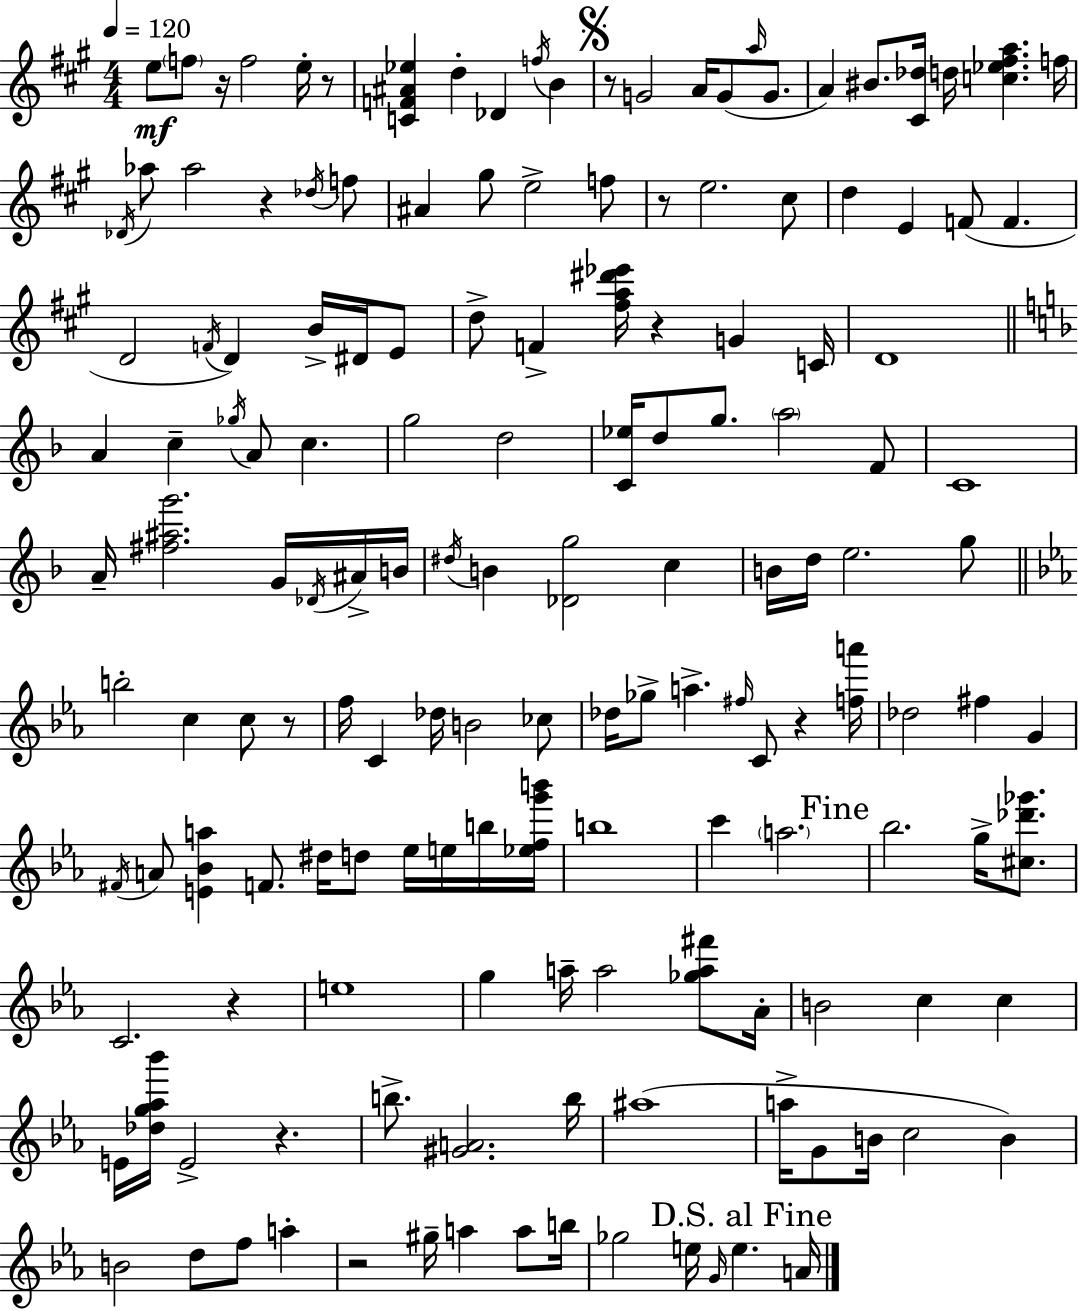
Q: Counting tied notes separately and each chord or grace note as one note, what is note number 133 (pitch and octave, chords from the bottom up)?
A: A5